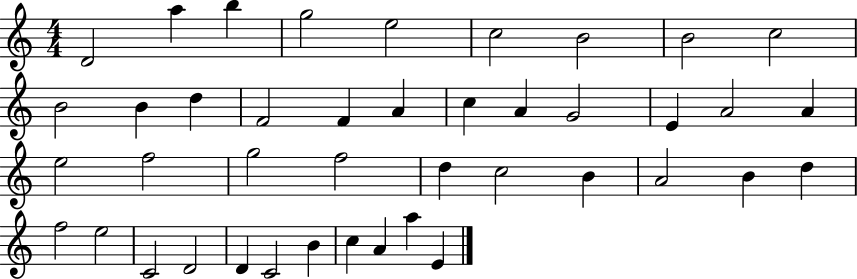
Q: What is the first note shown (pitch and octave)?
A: D4